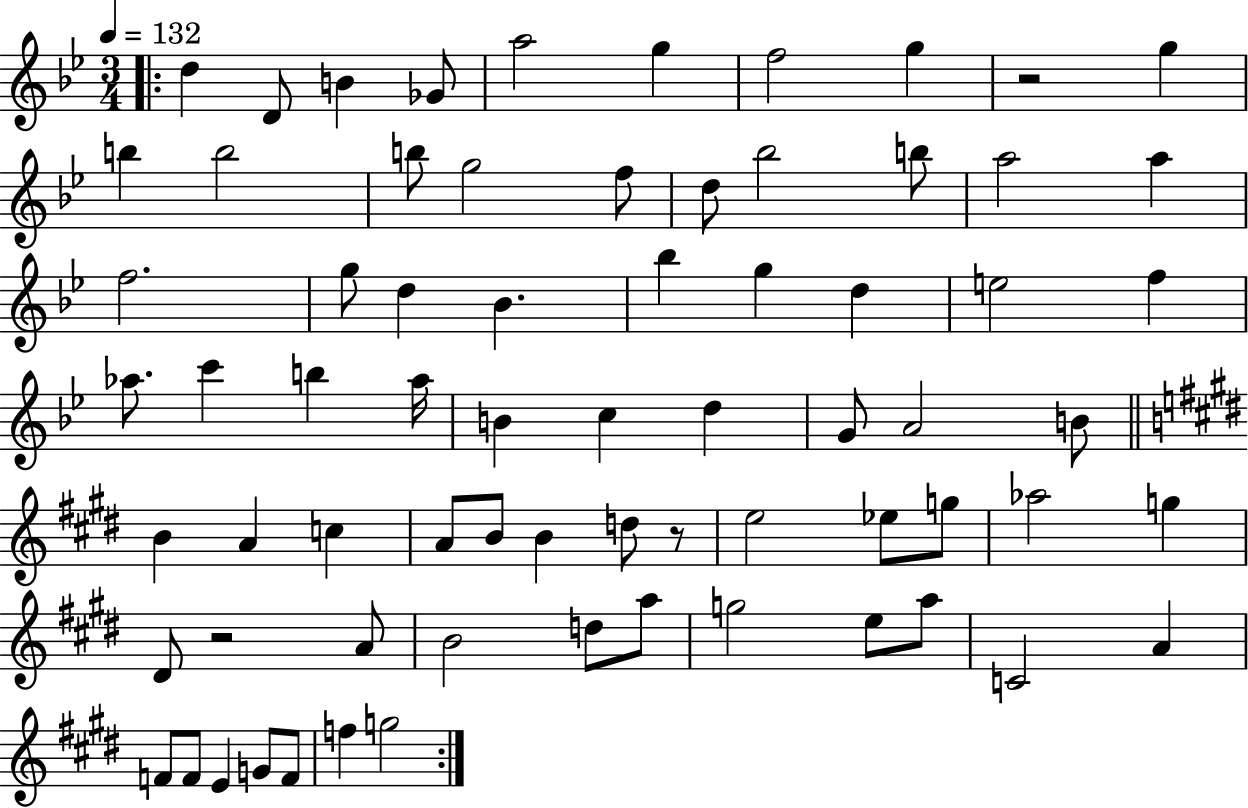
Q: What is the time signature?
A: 3/4